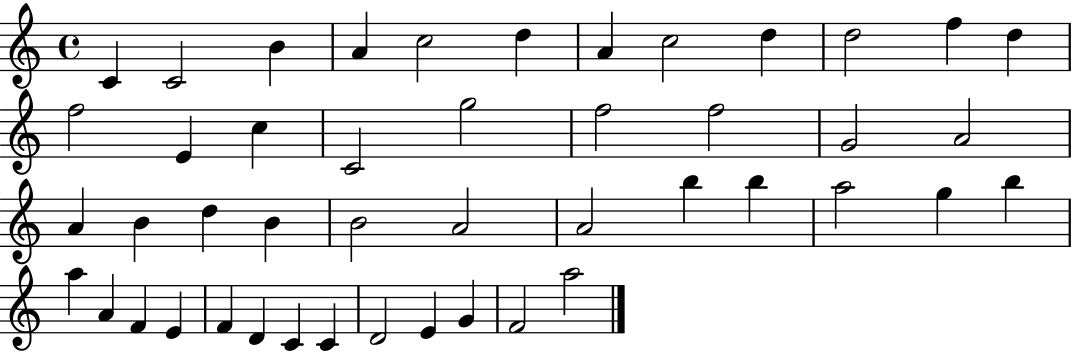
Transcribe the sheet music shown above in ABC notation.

X:1
T:
M:C
L:1/8
K:C
C2 C4 B2 | A2 c4 d2 | A2 c4 d2 | d4 f2 d2 |
f4 E2 c2 | C4 g4 | f4 f4 | G4 A4 |
A2 B2 d2 B2 | B4 A4 | A4 b2 b2 | a4 g2 b2 |
a2 A2 F2 E2 | F2 D2 C2 C2 | D4 E2 G2 | F4 a4 |]